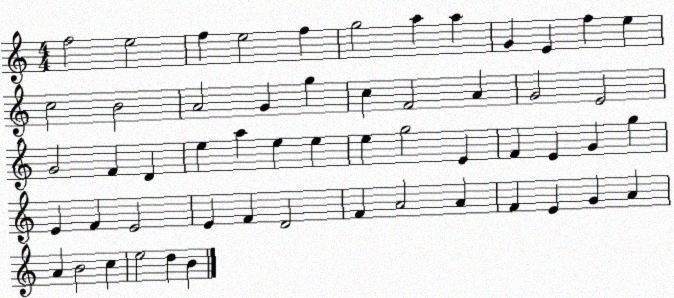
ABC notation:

X:1
T:
M:4/4
L:1/8
K:C
f4 e4 | f2 e4 f2 | g4 a2 a2 | G2 E2 f2 e2 |
c4 B4 | A4 G2 g2 | c2 F4 A2 | G4 E4 |
G4 F2 D2 | e2 a2 e2 e2 | e2 g4 E2 | F2 E2 G2 g2 |
E2 F2 E4 | E2 F2 D4 | F2 A4 A2 | F2 E2 G2 A2 |
A2 B4 c2 | e4 d2 B2 |]